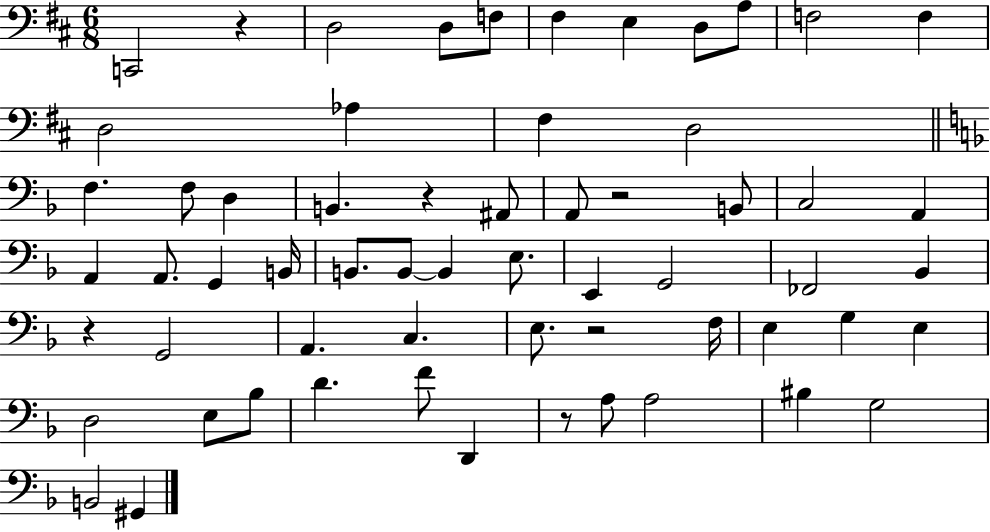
X:1
T:
M:6/8
L:1/8
K:D clef=bass
=C,,4 z2 | D,4 D, =F, | F,2 E,2 D, A, | =F,4 =F,2 |
D,4 _A,2 | F,2 D,4 ||
K:Dm clef=bass
F,3 F, D,2 | =B,,3 z2 ^A,, | A,, z4 =B,, | C,4 A,,2 |
A,,2 A,,3/2 G,,2 =B,,/2 | =B,,3/2 =B,,- =B,,2 E,3/2 | E,,2 G,,4 | _F,,4 B,,2 |
z2 G,,4 | A,,3 C,3 | E,3/2 z4 F,/2 | E,2 G,2 E,2 |
D,4 E, B, | D3 F D,,2 | z A, A,4 | ^B,2 G,4 |
=B,,4 ^G,,2 |]